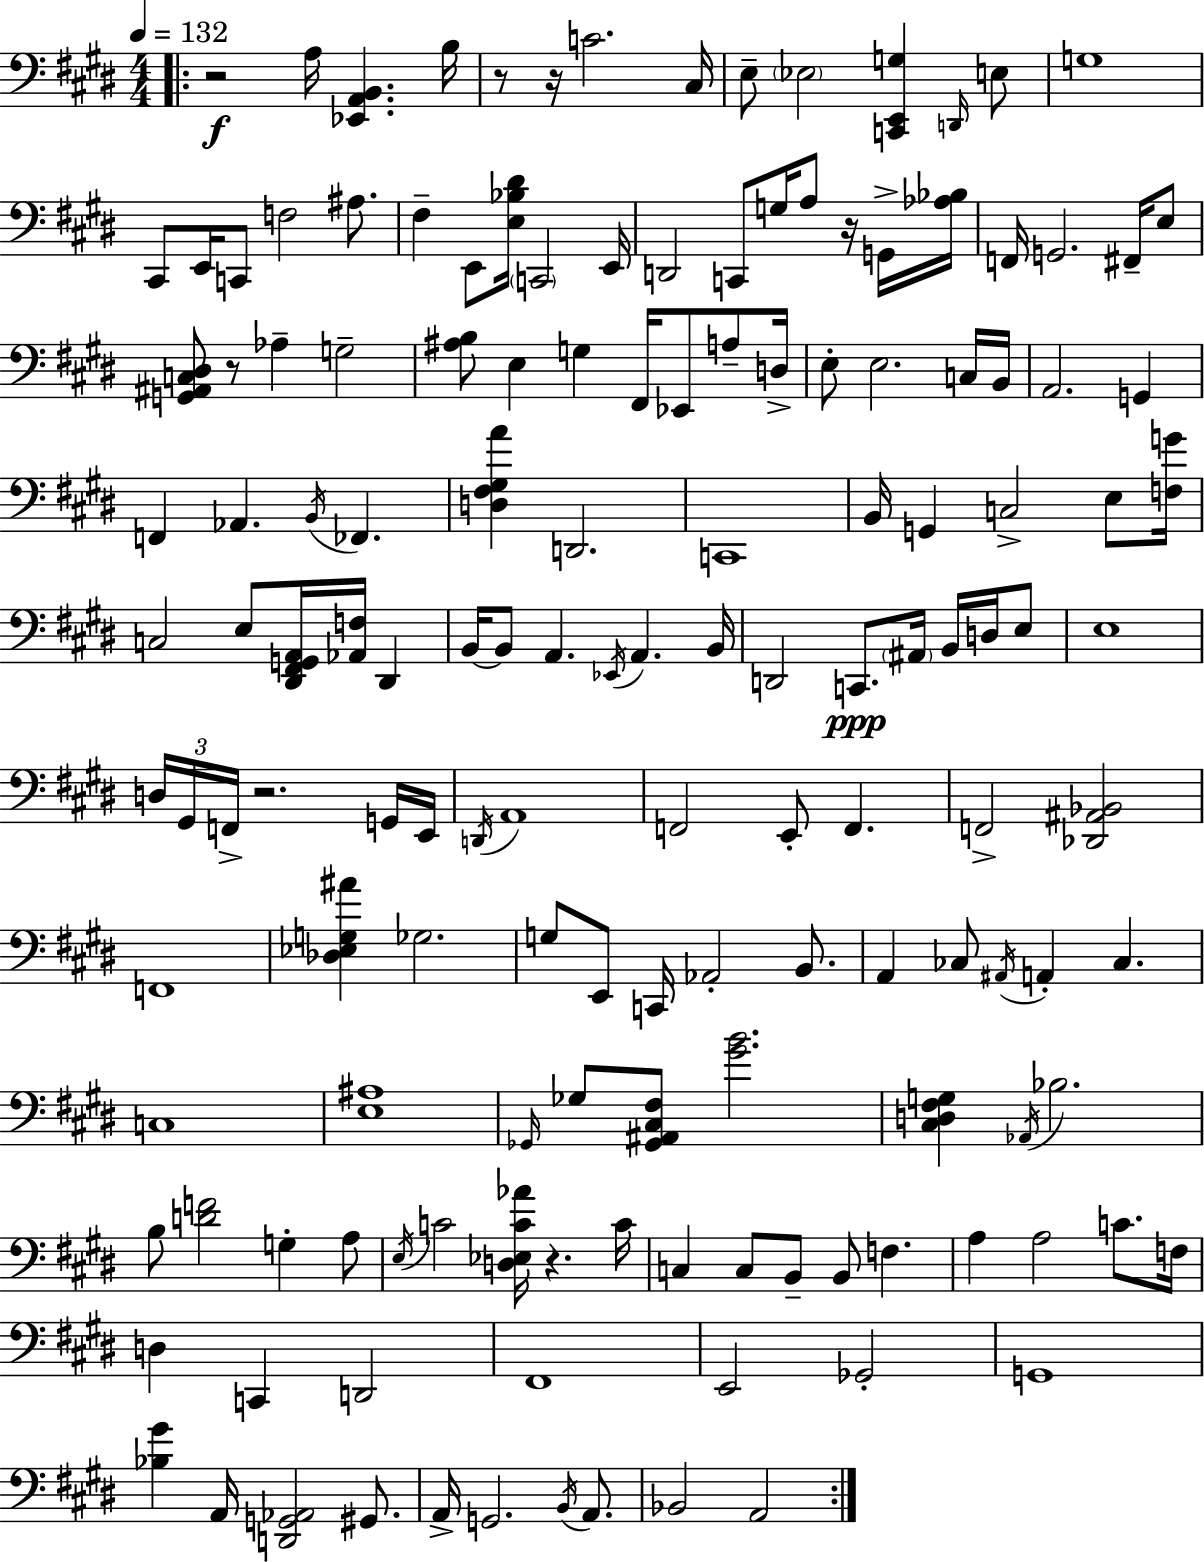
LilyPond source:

{
  \clef bass
  \numericTimeSignature
  \time 4/4
  \key e \major
  \tempo 4 = 132
  \repeat volta 2 { \bar ".|:" r2\f a16 <ees, a, b,>4. b16 | r8 r16 c'2. cis16 | e8-- \parenthesize ees2 <c, e, g>4 \grace { d,16 } e8 | g1 | \break cis,8 e,16 c,8 f2 ais8. | fis4-- e,8 <e bes dis'>16 \parenthesize c,2 e,16 | d,2 c,8 g16 a8 r16 g,16-> <aes bes>16 | f,16 g,2. fis,16-- e8 | \break <g, ais, c dis>8 r8 aes4-- g2-- | <ais b>8 e4 g4 fis,16 ees,8 a8-- d16-> | e8-. e2. c16 b,16 | a,2. g,4 | \break f,4 aes,4. \acciaccatura { b,16 } fes,4. | <d fis gis a'>4 d,2. | c,1 | b,16 g,4 c2-> e8 <f g'>16 | \break c2 e8 <dis, fis, g, a,>16 <aes, f>16 dis,4 | b,16~ b,8 a,4. \acciaccatura { ees,16 } a,4. b,16 | d,2 c,8.\ppp \parenthesize ais,16 b,16 d16 e8 | e1 | \break \tuplet 3/2 { d16 gis,16 f,16-> } r2. g,16 e,16 | \acciaccatura { d,16 } a,1 | f,2 e,8-. f,4. | f,2-> <des, ais, bes,>2 | \break f,1 | <des ees g ais'>4 ges2. | g8 e,8 c,16 aes,2-. b,8. | a,4 ces8 \acciaccatura { ais,16 } a,4-. ces4. | \break c1 | <e ais>1 | \grace { ges,16 } ges8 <ges, ais, cis fis>8 <gis' b'>2. | <cis d fis g>4 \acciaccatura { aes,16 } bes2. | \break b8 <d' f'>2 g4-. a8 | \acciaccatura { e16 } c'2 <d ees c' aes'>16 r4. c'16 | c4 c8 b,8-- b,8 f4. | a4 a2 c'8. f16 | \break d4 c,4 d,2 | fis,1 | e,2 ges,2-. | g,1 | \break <bes gis'>4 a,16 <d, g, aes,>2 gis,8. | a,16-> g,2. \acciaccatura { b,16 } a,8. | bes,2 a,2 | }
}